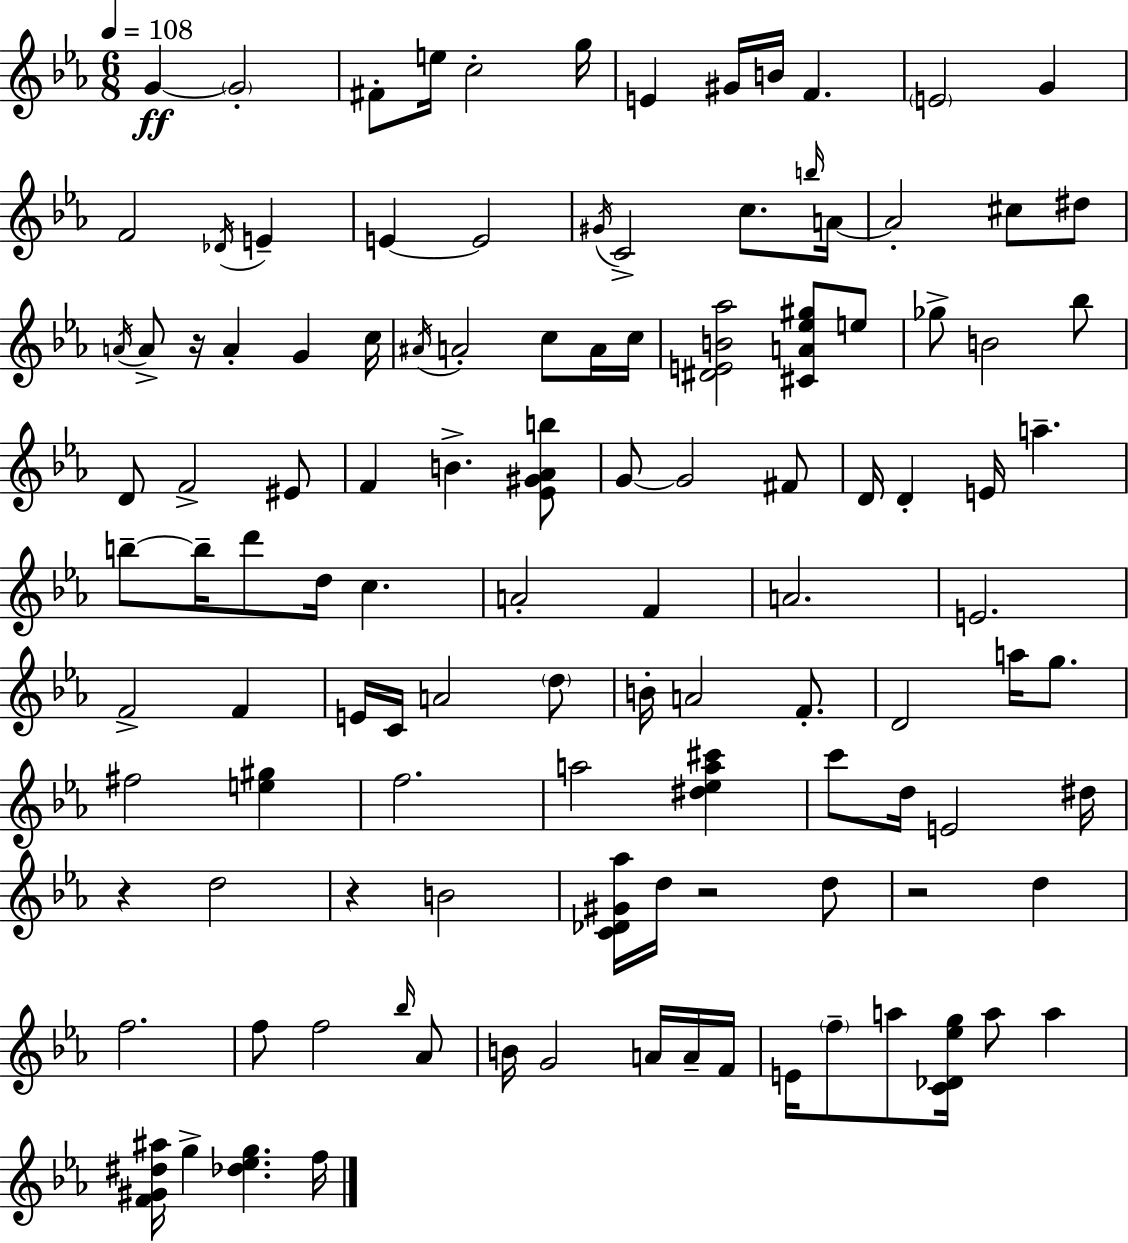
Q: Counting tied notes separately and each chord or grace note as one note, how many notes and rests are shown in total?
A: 115